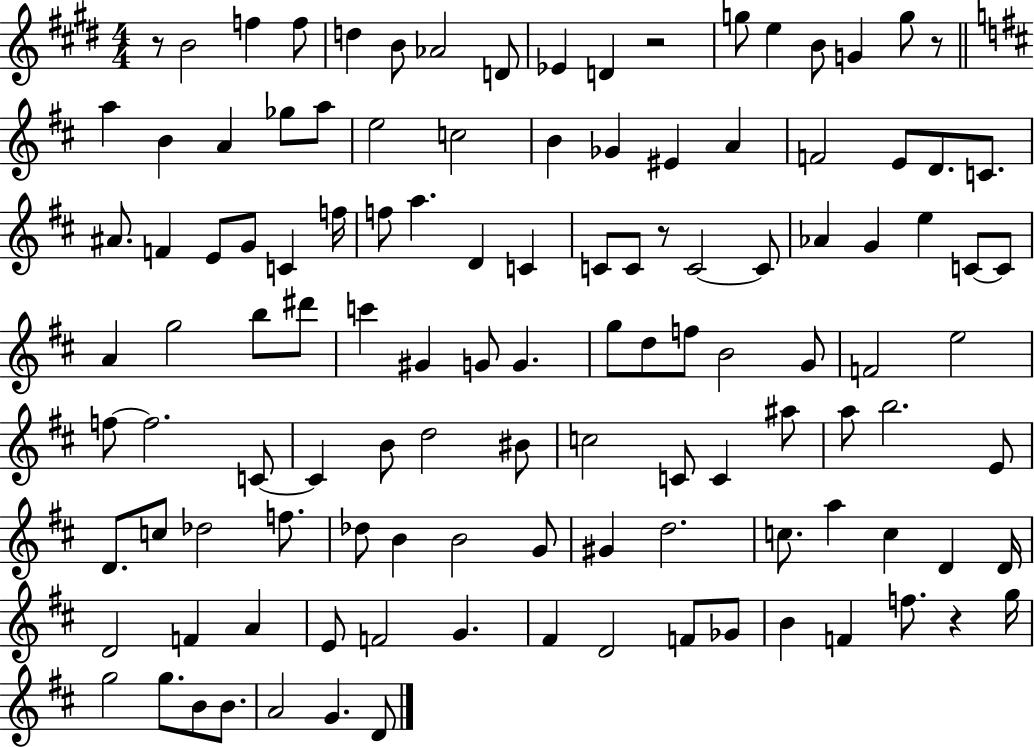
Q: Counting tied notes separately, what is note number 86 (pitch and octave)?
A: G#4